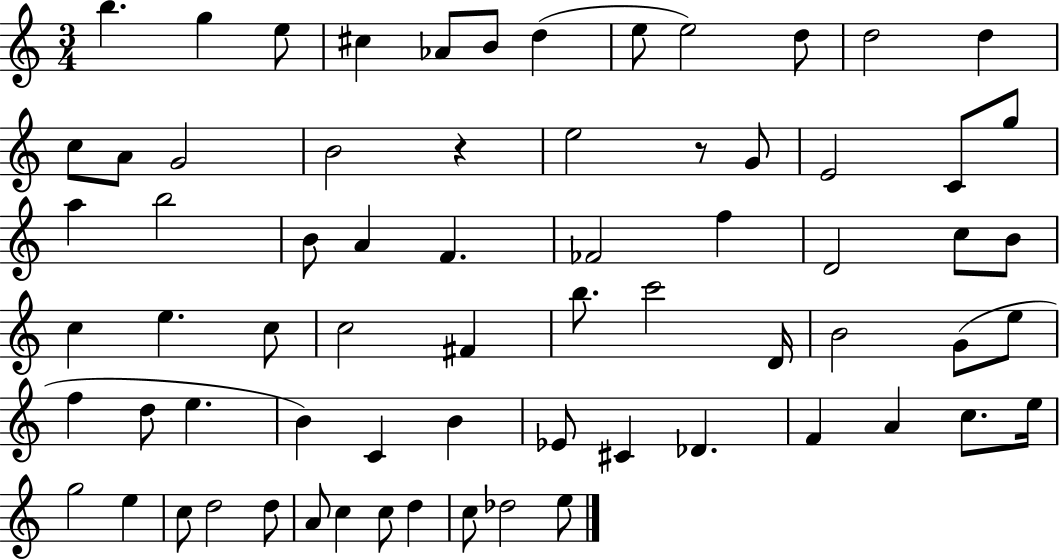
{
  \clef treble
  \numericTimeSignature
  \time 3/4
  \key c \major
  b''4. g''4 e''8 | cis''4 aes'8 b'8 d''4( | e''8 e''2) d''8 | d''2 d''4 | \break c''8 a'8 g'2 | b'2 r4 | e''2 r8 g'8 | e'2 c'8 g''8 | \break a''4 b''2 | b'8 a'4 f'4. | fes'2 f''4 | d'2 c''8 b'8 | \break c''4 e''4. c''8 | c''2 fis'4 | b''8. c'''2 d'16 | b'2 g'8( e''8 | \break f''4 d''8 e''4. | b'4) c'4 b'4 | ees'8 cis'4 des'4. | f'4 a'4 c''8. e''16 | \break g''2 e''4 | c''8 d''2 d''8 | a'8 c''4 c''8 d''4 | c''8 des''2 e''8 | \break \bar "|."
}